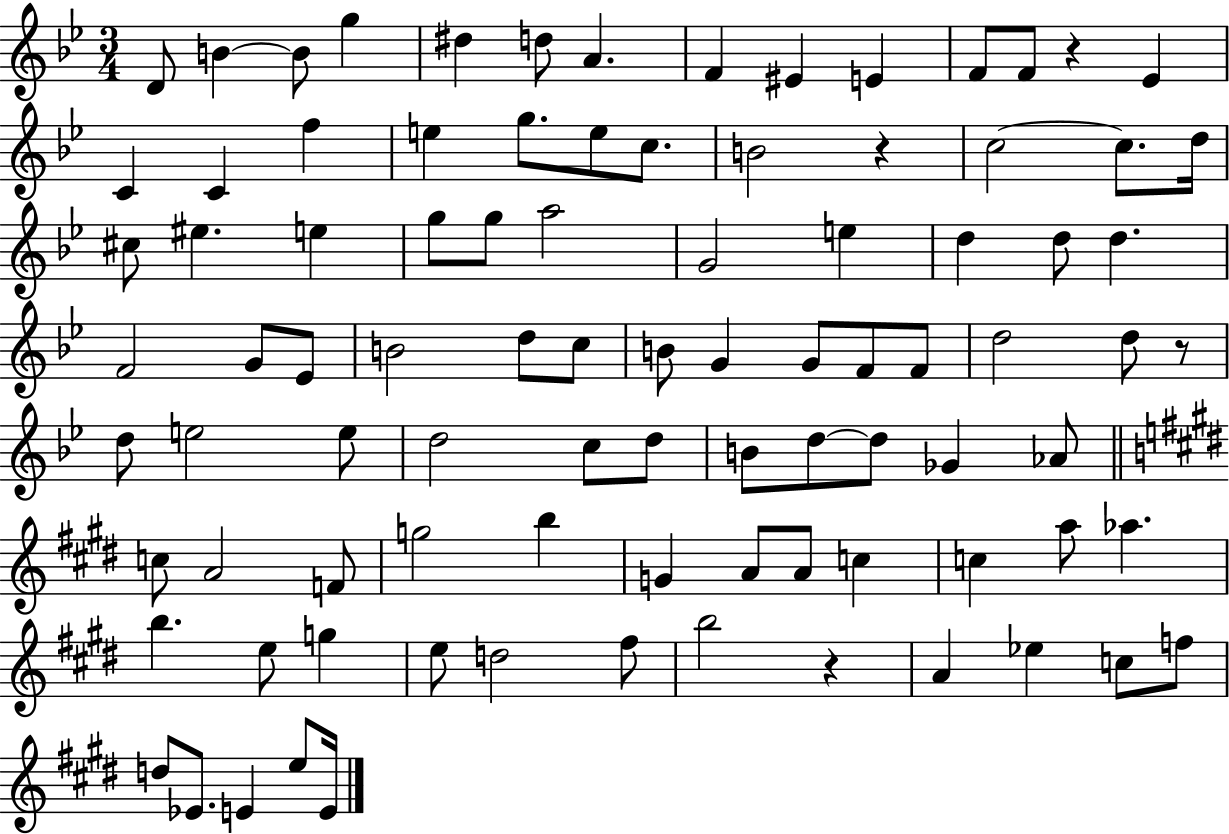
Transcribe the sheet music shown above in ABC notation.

X:1
T:
M:3/4
L:1/8
K:Bb
D =B2- =B g2 | ^d2 =d A3 | F2 ^E2 =E2 | F F z2 E2 |
C2 C2 f2 | =e2 g3/2 =e c3/2 | =B4 z2 | c4- c3/2 d/2 |
^c ^e3 =e2 | g g a4 | G4 =e2 | d2 d d3 |
F4 G E | =B4 d c | =B G2 G F F | d4 d z |
d =e4 =e | d4 c d | =B d- d _G2 _A ||
K:E
=c A4 =F | =g4 b2 | =G2 A A =c2 | =c2 a _a3 |
b3 e =g2 | e =d4 f | b4 z2 | A2 _e2 =c =f |
=d _E3/2 =E2 =e =E/2 |]